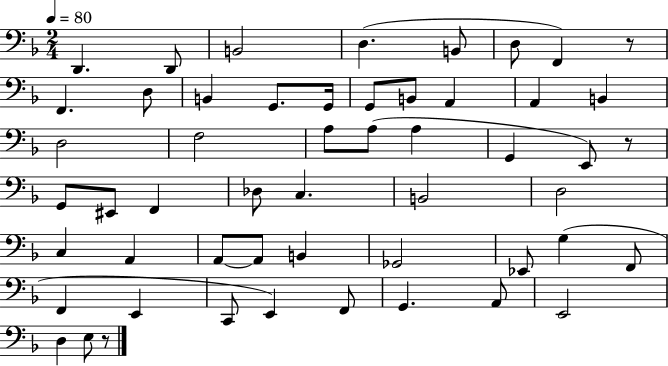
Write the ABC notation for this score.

X:1
T:
M:2/4
L:1/8
Q:1/4=80
K:F clef=bass
D,,3 D,, | =B,,4 | (D,3 =B,, | D, F,,2) z |
F,,3 D, | =B,,2 G,,3/2 G,,/2 | G,, =B,, A,,2 | A,,2 =B,,2 |
D,4 | F,4 | A, (A, A,2 | G,,2 E,,) z |
G,, ^E,, F,,2 | _D, C,3 | =B,,4 | D,4 |
C,2 A,,2 | A,,- A,, =B,,2 | _G,,4 | _E,, (G,2 F,, |
F,,2 E,,2 | C,, E,,2) F,, | G,,3 A,, | E,,4 |
D,2 E, z |]